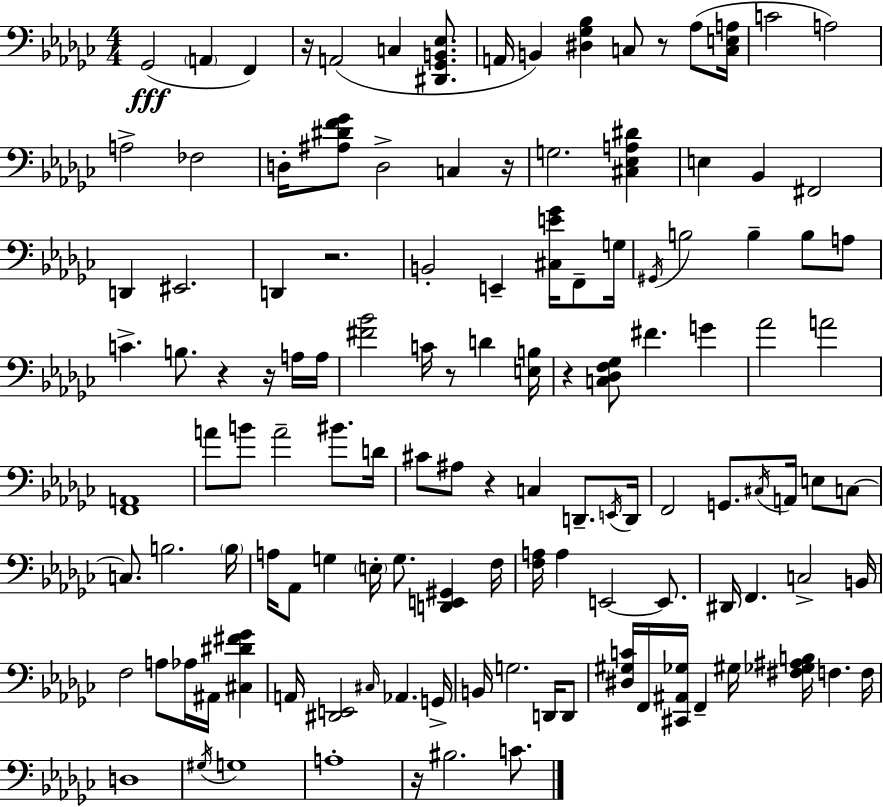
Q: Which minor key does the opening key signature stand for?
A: Eb minor